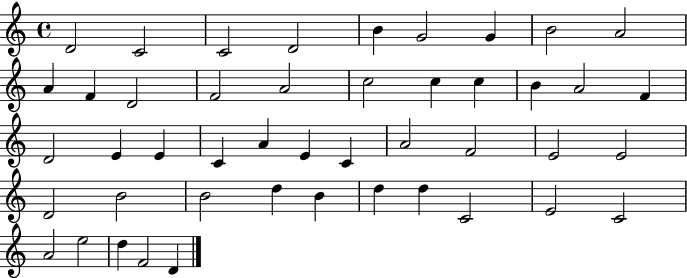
X:1
T:
M:C
L:1/8
K:C
D4 C4 | C4 D4 | B2 G4 G2 | B4 A4 |
A2 F2 D4 | F4 A4 | c4 c2 c2 | B2 A4 F2 |
D4 E2 E2 | C2 A2 E2 C2 | A4 F4 | E4 E4 |
D4 B4 | B4 d2 B2 | d2 d2 C4 | E4 C4 |
A4 e4 | d2 F4 D2 |]